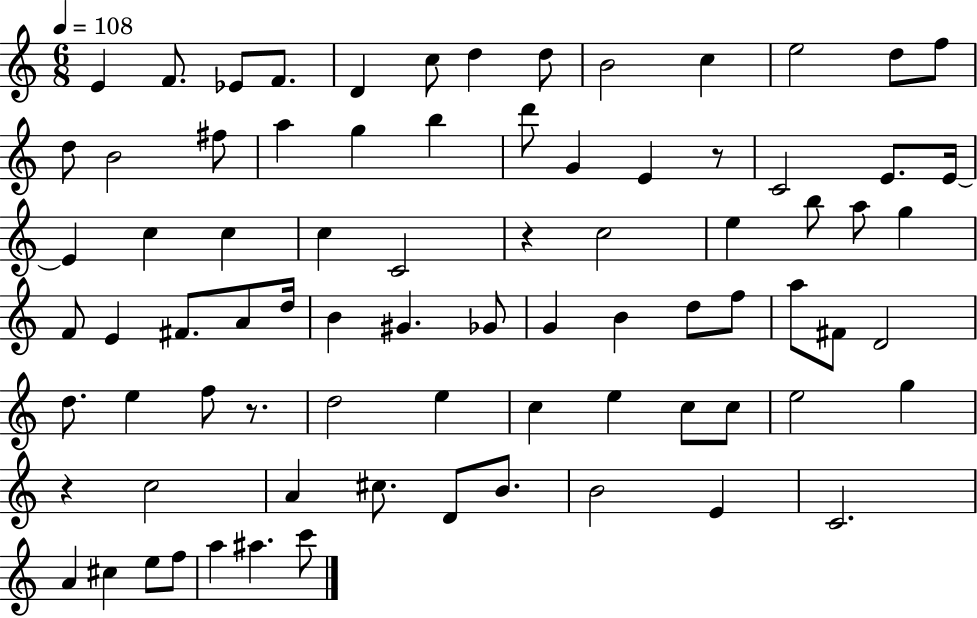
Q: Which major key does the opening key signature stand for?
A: C major